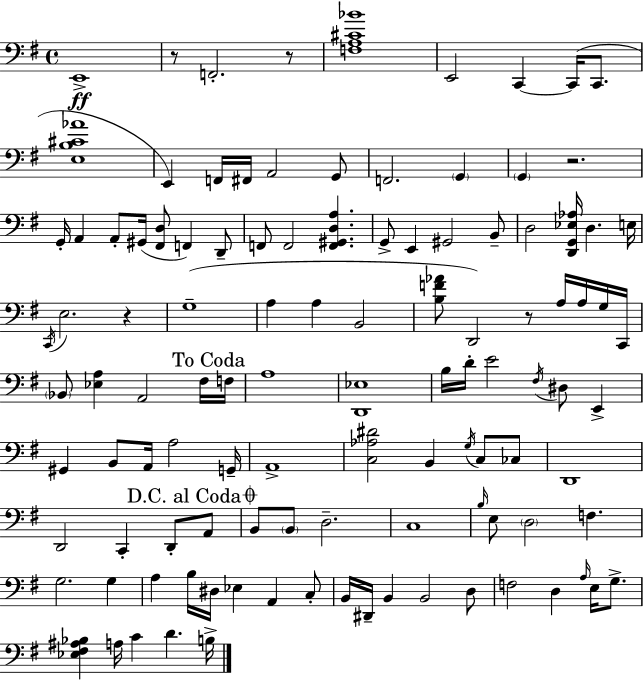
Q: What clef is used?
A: bass